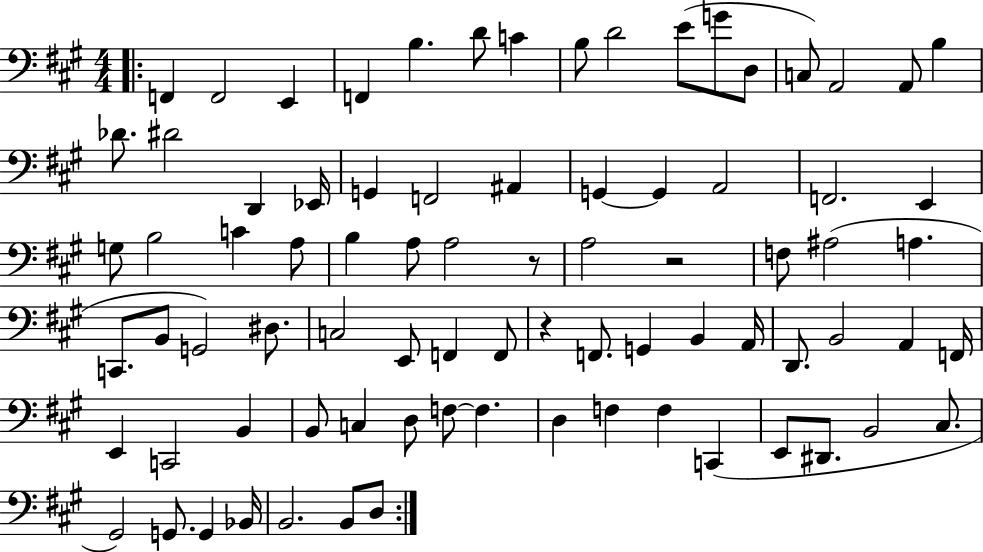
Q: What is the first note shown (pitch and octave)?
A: F2